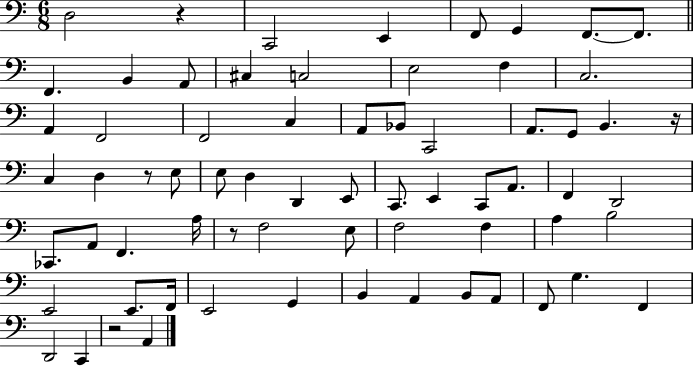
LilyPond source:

{
  \clef bass
  \numericTimeSignature
  \time 6/8
  \key c \major
  d2 r4 | c,2 e,4 | f,8 g,4 f,8.~ f,8. | \bar "||" \break \key c \major f,4. b,4 a,8 | cis4 c2 | e2 f4 | c2. | \break a,4 f,2 | f,2 c4 | a,8 bes,8 c,2 | a,8. g,8 b,4. r16 | \break c4 d4 r8 e8 | e8 d4 d,4 e,8 | c,8. e,4 c,8 a,8. | f,4 d,2 | \break ces,8. a,8 f,4. a16 | r8 f2 e8 | f2 f4 | a4 b2 | \break e,2 e,8. f,16 | e,2 g,4 | b,4 a,4 b,8 a,8 | f,8 g4. f,4 | \break d,2 c,4 | r2 a,4 | \bar "|."
}